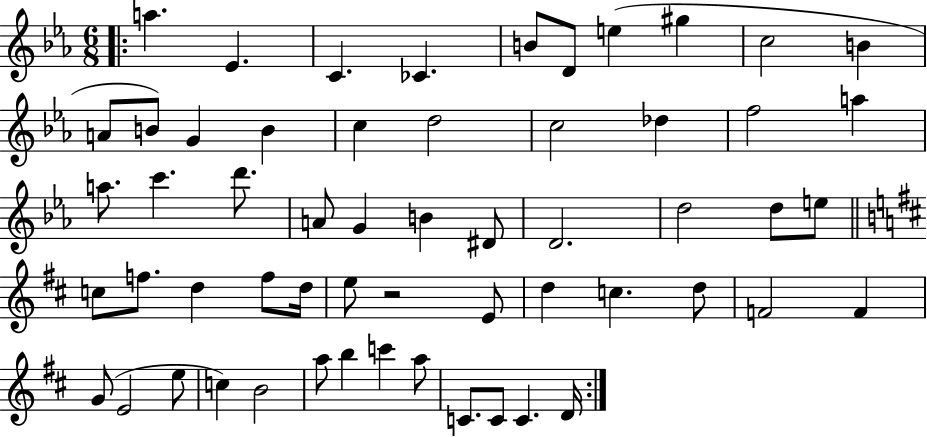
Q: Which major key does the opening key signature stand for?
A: Eb major